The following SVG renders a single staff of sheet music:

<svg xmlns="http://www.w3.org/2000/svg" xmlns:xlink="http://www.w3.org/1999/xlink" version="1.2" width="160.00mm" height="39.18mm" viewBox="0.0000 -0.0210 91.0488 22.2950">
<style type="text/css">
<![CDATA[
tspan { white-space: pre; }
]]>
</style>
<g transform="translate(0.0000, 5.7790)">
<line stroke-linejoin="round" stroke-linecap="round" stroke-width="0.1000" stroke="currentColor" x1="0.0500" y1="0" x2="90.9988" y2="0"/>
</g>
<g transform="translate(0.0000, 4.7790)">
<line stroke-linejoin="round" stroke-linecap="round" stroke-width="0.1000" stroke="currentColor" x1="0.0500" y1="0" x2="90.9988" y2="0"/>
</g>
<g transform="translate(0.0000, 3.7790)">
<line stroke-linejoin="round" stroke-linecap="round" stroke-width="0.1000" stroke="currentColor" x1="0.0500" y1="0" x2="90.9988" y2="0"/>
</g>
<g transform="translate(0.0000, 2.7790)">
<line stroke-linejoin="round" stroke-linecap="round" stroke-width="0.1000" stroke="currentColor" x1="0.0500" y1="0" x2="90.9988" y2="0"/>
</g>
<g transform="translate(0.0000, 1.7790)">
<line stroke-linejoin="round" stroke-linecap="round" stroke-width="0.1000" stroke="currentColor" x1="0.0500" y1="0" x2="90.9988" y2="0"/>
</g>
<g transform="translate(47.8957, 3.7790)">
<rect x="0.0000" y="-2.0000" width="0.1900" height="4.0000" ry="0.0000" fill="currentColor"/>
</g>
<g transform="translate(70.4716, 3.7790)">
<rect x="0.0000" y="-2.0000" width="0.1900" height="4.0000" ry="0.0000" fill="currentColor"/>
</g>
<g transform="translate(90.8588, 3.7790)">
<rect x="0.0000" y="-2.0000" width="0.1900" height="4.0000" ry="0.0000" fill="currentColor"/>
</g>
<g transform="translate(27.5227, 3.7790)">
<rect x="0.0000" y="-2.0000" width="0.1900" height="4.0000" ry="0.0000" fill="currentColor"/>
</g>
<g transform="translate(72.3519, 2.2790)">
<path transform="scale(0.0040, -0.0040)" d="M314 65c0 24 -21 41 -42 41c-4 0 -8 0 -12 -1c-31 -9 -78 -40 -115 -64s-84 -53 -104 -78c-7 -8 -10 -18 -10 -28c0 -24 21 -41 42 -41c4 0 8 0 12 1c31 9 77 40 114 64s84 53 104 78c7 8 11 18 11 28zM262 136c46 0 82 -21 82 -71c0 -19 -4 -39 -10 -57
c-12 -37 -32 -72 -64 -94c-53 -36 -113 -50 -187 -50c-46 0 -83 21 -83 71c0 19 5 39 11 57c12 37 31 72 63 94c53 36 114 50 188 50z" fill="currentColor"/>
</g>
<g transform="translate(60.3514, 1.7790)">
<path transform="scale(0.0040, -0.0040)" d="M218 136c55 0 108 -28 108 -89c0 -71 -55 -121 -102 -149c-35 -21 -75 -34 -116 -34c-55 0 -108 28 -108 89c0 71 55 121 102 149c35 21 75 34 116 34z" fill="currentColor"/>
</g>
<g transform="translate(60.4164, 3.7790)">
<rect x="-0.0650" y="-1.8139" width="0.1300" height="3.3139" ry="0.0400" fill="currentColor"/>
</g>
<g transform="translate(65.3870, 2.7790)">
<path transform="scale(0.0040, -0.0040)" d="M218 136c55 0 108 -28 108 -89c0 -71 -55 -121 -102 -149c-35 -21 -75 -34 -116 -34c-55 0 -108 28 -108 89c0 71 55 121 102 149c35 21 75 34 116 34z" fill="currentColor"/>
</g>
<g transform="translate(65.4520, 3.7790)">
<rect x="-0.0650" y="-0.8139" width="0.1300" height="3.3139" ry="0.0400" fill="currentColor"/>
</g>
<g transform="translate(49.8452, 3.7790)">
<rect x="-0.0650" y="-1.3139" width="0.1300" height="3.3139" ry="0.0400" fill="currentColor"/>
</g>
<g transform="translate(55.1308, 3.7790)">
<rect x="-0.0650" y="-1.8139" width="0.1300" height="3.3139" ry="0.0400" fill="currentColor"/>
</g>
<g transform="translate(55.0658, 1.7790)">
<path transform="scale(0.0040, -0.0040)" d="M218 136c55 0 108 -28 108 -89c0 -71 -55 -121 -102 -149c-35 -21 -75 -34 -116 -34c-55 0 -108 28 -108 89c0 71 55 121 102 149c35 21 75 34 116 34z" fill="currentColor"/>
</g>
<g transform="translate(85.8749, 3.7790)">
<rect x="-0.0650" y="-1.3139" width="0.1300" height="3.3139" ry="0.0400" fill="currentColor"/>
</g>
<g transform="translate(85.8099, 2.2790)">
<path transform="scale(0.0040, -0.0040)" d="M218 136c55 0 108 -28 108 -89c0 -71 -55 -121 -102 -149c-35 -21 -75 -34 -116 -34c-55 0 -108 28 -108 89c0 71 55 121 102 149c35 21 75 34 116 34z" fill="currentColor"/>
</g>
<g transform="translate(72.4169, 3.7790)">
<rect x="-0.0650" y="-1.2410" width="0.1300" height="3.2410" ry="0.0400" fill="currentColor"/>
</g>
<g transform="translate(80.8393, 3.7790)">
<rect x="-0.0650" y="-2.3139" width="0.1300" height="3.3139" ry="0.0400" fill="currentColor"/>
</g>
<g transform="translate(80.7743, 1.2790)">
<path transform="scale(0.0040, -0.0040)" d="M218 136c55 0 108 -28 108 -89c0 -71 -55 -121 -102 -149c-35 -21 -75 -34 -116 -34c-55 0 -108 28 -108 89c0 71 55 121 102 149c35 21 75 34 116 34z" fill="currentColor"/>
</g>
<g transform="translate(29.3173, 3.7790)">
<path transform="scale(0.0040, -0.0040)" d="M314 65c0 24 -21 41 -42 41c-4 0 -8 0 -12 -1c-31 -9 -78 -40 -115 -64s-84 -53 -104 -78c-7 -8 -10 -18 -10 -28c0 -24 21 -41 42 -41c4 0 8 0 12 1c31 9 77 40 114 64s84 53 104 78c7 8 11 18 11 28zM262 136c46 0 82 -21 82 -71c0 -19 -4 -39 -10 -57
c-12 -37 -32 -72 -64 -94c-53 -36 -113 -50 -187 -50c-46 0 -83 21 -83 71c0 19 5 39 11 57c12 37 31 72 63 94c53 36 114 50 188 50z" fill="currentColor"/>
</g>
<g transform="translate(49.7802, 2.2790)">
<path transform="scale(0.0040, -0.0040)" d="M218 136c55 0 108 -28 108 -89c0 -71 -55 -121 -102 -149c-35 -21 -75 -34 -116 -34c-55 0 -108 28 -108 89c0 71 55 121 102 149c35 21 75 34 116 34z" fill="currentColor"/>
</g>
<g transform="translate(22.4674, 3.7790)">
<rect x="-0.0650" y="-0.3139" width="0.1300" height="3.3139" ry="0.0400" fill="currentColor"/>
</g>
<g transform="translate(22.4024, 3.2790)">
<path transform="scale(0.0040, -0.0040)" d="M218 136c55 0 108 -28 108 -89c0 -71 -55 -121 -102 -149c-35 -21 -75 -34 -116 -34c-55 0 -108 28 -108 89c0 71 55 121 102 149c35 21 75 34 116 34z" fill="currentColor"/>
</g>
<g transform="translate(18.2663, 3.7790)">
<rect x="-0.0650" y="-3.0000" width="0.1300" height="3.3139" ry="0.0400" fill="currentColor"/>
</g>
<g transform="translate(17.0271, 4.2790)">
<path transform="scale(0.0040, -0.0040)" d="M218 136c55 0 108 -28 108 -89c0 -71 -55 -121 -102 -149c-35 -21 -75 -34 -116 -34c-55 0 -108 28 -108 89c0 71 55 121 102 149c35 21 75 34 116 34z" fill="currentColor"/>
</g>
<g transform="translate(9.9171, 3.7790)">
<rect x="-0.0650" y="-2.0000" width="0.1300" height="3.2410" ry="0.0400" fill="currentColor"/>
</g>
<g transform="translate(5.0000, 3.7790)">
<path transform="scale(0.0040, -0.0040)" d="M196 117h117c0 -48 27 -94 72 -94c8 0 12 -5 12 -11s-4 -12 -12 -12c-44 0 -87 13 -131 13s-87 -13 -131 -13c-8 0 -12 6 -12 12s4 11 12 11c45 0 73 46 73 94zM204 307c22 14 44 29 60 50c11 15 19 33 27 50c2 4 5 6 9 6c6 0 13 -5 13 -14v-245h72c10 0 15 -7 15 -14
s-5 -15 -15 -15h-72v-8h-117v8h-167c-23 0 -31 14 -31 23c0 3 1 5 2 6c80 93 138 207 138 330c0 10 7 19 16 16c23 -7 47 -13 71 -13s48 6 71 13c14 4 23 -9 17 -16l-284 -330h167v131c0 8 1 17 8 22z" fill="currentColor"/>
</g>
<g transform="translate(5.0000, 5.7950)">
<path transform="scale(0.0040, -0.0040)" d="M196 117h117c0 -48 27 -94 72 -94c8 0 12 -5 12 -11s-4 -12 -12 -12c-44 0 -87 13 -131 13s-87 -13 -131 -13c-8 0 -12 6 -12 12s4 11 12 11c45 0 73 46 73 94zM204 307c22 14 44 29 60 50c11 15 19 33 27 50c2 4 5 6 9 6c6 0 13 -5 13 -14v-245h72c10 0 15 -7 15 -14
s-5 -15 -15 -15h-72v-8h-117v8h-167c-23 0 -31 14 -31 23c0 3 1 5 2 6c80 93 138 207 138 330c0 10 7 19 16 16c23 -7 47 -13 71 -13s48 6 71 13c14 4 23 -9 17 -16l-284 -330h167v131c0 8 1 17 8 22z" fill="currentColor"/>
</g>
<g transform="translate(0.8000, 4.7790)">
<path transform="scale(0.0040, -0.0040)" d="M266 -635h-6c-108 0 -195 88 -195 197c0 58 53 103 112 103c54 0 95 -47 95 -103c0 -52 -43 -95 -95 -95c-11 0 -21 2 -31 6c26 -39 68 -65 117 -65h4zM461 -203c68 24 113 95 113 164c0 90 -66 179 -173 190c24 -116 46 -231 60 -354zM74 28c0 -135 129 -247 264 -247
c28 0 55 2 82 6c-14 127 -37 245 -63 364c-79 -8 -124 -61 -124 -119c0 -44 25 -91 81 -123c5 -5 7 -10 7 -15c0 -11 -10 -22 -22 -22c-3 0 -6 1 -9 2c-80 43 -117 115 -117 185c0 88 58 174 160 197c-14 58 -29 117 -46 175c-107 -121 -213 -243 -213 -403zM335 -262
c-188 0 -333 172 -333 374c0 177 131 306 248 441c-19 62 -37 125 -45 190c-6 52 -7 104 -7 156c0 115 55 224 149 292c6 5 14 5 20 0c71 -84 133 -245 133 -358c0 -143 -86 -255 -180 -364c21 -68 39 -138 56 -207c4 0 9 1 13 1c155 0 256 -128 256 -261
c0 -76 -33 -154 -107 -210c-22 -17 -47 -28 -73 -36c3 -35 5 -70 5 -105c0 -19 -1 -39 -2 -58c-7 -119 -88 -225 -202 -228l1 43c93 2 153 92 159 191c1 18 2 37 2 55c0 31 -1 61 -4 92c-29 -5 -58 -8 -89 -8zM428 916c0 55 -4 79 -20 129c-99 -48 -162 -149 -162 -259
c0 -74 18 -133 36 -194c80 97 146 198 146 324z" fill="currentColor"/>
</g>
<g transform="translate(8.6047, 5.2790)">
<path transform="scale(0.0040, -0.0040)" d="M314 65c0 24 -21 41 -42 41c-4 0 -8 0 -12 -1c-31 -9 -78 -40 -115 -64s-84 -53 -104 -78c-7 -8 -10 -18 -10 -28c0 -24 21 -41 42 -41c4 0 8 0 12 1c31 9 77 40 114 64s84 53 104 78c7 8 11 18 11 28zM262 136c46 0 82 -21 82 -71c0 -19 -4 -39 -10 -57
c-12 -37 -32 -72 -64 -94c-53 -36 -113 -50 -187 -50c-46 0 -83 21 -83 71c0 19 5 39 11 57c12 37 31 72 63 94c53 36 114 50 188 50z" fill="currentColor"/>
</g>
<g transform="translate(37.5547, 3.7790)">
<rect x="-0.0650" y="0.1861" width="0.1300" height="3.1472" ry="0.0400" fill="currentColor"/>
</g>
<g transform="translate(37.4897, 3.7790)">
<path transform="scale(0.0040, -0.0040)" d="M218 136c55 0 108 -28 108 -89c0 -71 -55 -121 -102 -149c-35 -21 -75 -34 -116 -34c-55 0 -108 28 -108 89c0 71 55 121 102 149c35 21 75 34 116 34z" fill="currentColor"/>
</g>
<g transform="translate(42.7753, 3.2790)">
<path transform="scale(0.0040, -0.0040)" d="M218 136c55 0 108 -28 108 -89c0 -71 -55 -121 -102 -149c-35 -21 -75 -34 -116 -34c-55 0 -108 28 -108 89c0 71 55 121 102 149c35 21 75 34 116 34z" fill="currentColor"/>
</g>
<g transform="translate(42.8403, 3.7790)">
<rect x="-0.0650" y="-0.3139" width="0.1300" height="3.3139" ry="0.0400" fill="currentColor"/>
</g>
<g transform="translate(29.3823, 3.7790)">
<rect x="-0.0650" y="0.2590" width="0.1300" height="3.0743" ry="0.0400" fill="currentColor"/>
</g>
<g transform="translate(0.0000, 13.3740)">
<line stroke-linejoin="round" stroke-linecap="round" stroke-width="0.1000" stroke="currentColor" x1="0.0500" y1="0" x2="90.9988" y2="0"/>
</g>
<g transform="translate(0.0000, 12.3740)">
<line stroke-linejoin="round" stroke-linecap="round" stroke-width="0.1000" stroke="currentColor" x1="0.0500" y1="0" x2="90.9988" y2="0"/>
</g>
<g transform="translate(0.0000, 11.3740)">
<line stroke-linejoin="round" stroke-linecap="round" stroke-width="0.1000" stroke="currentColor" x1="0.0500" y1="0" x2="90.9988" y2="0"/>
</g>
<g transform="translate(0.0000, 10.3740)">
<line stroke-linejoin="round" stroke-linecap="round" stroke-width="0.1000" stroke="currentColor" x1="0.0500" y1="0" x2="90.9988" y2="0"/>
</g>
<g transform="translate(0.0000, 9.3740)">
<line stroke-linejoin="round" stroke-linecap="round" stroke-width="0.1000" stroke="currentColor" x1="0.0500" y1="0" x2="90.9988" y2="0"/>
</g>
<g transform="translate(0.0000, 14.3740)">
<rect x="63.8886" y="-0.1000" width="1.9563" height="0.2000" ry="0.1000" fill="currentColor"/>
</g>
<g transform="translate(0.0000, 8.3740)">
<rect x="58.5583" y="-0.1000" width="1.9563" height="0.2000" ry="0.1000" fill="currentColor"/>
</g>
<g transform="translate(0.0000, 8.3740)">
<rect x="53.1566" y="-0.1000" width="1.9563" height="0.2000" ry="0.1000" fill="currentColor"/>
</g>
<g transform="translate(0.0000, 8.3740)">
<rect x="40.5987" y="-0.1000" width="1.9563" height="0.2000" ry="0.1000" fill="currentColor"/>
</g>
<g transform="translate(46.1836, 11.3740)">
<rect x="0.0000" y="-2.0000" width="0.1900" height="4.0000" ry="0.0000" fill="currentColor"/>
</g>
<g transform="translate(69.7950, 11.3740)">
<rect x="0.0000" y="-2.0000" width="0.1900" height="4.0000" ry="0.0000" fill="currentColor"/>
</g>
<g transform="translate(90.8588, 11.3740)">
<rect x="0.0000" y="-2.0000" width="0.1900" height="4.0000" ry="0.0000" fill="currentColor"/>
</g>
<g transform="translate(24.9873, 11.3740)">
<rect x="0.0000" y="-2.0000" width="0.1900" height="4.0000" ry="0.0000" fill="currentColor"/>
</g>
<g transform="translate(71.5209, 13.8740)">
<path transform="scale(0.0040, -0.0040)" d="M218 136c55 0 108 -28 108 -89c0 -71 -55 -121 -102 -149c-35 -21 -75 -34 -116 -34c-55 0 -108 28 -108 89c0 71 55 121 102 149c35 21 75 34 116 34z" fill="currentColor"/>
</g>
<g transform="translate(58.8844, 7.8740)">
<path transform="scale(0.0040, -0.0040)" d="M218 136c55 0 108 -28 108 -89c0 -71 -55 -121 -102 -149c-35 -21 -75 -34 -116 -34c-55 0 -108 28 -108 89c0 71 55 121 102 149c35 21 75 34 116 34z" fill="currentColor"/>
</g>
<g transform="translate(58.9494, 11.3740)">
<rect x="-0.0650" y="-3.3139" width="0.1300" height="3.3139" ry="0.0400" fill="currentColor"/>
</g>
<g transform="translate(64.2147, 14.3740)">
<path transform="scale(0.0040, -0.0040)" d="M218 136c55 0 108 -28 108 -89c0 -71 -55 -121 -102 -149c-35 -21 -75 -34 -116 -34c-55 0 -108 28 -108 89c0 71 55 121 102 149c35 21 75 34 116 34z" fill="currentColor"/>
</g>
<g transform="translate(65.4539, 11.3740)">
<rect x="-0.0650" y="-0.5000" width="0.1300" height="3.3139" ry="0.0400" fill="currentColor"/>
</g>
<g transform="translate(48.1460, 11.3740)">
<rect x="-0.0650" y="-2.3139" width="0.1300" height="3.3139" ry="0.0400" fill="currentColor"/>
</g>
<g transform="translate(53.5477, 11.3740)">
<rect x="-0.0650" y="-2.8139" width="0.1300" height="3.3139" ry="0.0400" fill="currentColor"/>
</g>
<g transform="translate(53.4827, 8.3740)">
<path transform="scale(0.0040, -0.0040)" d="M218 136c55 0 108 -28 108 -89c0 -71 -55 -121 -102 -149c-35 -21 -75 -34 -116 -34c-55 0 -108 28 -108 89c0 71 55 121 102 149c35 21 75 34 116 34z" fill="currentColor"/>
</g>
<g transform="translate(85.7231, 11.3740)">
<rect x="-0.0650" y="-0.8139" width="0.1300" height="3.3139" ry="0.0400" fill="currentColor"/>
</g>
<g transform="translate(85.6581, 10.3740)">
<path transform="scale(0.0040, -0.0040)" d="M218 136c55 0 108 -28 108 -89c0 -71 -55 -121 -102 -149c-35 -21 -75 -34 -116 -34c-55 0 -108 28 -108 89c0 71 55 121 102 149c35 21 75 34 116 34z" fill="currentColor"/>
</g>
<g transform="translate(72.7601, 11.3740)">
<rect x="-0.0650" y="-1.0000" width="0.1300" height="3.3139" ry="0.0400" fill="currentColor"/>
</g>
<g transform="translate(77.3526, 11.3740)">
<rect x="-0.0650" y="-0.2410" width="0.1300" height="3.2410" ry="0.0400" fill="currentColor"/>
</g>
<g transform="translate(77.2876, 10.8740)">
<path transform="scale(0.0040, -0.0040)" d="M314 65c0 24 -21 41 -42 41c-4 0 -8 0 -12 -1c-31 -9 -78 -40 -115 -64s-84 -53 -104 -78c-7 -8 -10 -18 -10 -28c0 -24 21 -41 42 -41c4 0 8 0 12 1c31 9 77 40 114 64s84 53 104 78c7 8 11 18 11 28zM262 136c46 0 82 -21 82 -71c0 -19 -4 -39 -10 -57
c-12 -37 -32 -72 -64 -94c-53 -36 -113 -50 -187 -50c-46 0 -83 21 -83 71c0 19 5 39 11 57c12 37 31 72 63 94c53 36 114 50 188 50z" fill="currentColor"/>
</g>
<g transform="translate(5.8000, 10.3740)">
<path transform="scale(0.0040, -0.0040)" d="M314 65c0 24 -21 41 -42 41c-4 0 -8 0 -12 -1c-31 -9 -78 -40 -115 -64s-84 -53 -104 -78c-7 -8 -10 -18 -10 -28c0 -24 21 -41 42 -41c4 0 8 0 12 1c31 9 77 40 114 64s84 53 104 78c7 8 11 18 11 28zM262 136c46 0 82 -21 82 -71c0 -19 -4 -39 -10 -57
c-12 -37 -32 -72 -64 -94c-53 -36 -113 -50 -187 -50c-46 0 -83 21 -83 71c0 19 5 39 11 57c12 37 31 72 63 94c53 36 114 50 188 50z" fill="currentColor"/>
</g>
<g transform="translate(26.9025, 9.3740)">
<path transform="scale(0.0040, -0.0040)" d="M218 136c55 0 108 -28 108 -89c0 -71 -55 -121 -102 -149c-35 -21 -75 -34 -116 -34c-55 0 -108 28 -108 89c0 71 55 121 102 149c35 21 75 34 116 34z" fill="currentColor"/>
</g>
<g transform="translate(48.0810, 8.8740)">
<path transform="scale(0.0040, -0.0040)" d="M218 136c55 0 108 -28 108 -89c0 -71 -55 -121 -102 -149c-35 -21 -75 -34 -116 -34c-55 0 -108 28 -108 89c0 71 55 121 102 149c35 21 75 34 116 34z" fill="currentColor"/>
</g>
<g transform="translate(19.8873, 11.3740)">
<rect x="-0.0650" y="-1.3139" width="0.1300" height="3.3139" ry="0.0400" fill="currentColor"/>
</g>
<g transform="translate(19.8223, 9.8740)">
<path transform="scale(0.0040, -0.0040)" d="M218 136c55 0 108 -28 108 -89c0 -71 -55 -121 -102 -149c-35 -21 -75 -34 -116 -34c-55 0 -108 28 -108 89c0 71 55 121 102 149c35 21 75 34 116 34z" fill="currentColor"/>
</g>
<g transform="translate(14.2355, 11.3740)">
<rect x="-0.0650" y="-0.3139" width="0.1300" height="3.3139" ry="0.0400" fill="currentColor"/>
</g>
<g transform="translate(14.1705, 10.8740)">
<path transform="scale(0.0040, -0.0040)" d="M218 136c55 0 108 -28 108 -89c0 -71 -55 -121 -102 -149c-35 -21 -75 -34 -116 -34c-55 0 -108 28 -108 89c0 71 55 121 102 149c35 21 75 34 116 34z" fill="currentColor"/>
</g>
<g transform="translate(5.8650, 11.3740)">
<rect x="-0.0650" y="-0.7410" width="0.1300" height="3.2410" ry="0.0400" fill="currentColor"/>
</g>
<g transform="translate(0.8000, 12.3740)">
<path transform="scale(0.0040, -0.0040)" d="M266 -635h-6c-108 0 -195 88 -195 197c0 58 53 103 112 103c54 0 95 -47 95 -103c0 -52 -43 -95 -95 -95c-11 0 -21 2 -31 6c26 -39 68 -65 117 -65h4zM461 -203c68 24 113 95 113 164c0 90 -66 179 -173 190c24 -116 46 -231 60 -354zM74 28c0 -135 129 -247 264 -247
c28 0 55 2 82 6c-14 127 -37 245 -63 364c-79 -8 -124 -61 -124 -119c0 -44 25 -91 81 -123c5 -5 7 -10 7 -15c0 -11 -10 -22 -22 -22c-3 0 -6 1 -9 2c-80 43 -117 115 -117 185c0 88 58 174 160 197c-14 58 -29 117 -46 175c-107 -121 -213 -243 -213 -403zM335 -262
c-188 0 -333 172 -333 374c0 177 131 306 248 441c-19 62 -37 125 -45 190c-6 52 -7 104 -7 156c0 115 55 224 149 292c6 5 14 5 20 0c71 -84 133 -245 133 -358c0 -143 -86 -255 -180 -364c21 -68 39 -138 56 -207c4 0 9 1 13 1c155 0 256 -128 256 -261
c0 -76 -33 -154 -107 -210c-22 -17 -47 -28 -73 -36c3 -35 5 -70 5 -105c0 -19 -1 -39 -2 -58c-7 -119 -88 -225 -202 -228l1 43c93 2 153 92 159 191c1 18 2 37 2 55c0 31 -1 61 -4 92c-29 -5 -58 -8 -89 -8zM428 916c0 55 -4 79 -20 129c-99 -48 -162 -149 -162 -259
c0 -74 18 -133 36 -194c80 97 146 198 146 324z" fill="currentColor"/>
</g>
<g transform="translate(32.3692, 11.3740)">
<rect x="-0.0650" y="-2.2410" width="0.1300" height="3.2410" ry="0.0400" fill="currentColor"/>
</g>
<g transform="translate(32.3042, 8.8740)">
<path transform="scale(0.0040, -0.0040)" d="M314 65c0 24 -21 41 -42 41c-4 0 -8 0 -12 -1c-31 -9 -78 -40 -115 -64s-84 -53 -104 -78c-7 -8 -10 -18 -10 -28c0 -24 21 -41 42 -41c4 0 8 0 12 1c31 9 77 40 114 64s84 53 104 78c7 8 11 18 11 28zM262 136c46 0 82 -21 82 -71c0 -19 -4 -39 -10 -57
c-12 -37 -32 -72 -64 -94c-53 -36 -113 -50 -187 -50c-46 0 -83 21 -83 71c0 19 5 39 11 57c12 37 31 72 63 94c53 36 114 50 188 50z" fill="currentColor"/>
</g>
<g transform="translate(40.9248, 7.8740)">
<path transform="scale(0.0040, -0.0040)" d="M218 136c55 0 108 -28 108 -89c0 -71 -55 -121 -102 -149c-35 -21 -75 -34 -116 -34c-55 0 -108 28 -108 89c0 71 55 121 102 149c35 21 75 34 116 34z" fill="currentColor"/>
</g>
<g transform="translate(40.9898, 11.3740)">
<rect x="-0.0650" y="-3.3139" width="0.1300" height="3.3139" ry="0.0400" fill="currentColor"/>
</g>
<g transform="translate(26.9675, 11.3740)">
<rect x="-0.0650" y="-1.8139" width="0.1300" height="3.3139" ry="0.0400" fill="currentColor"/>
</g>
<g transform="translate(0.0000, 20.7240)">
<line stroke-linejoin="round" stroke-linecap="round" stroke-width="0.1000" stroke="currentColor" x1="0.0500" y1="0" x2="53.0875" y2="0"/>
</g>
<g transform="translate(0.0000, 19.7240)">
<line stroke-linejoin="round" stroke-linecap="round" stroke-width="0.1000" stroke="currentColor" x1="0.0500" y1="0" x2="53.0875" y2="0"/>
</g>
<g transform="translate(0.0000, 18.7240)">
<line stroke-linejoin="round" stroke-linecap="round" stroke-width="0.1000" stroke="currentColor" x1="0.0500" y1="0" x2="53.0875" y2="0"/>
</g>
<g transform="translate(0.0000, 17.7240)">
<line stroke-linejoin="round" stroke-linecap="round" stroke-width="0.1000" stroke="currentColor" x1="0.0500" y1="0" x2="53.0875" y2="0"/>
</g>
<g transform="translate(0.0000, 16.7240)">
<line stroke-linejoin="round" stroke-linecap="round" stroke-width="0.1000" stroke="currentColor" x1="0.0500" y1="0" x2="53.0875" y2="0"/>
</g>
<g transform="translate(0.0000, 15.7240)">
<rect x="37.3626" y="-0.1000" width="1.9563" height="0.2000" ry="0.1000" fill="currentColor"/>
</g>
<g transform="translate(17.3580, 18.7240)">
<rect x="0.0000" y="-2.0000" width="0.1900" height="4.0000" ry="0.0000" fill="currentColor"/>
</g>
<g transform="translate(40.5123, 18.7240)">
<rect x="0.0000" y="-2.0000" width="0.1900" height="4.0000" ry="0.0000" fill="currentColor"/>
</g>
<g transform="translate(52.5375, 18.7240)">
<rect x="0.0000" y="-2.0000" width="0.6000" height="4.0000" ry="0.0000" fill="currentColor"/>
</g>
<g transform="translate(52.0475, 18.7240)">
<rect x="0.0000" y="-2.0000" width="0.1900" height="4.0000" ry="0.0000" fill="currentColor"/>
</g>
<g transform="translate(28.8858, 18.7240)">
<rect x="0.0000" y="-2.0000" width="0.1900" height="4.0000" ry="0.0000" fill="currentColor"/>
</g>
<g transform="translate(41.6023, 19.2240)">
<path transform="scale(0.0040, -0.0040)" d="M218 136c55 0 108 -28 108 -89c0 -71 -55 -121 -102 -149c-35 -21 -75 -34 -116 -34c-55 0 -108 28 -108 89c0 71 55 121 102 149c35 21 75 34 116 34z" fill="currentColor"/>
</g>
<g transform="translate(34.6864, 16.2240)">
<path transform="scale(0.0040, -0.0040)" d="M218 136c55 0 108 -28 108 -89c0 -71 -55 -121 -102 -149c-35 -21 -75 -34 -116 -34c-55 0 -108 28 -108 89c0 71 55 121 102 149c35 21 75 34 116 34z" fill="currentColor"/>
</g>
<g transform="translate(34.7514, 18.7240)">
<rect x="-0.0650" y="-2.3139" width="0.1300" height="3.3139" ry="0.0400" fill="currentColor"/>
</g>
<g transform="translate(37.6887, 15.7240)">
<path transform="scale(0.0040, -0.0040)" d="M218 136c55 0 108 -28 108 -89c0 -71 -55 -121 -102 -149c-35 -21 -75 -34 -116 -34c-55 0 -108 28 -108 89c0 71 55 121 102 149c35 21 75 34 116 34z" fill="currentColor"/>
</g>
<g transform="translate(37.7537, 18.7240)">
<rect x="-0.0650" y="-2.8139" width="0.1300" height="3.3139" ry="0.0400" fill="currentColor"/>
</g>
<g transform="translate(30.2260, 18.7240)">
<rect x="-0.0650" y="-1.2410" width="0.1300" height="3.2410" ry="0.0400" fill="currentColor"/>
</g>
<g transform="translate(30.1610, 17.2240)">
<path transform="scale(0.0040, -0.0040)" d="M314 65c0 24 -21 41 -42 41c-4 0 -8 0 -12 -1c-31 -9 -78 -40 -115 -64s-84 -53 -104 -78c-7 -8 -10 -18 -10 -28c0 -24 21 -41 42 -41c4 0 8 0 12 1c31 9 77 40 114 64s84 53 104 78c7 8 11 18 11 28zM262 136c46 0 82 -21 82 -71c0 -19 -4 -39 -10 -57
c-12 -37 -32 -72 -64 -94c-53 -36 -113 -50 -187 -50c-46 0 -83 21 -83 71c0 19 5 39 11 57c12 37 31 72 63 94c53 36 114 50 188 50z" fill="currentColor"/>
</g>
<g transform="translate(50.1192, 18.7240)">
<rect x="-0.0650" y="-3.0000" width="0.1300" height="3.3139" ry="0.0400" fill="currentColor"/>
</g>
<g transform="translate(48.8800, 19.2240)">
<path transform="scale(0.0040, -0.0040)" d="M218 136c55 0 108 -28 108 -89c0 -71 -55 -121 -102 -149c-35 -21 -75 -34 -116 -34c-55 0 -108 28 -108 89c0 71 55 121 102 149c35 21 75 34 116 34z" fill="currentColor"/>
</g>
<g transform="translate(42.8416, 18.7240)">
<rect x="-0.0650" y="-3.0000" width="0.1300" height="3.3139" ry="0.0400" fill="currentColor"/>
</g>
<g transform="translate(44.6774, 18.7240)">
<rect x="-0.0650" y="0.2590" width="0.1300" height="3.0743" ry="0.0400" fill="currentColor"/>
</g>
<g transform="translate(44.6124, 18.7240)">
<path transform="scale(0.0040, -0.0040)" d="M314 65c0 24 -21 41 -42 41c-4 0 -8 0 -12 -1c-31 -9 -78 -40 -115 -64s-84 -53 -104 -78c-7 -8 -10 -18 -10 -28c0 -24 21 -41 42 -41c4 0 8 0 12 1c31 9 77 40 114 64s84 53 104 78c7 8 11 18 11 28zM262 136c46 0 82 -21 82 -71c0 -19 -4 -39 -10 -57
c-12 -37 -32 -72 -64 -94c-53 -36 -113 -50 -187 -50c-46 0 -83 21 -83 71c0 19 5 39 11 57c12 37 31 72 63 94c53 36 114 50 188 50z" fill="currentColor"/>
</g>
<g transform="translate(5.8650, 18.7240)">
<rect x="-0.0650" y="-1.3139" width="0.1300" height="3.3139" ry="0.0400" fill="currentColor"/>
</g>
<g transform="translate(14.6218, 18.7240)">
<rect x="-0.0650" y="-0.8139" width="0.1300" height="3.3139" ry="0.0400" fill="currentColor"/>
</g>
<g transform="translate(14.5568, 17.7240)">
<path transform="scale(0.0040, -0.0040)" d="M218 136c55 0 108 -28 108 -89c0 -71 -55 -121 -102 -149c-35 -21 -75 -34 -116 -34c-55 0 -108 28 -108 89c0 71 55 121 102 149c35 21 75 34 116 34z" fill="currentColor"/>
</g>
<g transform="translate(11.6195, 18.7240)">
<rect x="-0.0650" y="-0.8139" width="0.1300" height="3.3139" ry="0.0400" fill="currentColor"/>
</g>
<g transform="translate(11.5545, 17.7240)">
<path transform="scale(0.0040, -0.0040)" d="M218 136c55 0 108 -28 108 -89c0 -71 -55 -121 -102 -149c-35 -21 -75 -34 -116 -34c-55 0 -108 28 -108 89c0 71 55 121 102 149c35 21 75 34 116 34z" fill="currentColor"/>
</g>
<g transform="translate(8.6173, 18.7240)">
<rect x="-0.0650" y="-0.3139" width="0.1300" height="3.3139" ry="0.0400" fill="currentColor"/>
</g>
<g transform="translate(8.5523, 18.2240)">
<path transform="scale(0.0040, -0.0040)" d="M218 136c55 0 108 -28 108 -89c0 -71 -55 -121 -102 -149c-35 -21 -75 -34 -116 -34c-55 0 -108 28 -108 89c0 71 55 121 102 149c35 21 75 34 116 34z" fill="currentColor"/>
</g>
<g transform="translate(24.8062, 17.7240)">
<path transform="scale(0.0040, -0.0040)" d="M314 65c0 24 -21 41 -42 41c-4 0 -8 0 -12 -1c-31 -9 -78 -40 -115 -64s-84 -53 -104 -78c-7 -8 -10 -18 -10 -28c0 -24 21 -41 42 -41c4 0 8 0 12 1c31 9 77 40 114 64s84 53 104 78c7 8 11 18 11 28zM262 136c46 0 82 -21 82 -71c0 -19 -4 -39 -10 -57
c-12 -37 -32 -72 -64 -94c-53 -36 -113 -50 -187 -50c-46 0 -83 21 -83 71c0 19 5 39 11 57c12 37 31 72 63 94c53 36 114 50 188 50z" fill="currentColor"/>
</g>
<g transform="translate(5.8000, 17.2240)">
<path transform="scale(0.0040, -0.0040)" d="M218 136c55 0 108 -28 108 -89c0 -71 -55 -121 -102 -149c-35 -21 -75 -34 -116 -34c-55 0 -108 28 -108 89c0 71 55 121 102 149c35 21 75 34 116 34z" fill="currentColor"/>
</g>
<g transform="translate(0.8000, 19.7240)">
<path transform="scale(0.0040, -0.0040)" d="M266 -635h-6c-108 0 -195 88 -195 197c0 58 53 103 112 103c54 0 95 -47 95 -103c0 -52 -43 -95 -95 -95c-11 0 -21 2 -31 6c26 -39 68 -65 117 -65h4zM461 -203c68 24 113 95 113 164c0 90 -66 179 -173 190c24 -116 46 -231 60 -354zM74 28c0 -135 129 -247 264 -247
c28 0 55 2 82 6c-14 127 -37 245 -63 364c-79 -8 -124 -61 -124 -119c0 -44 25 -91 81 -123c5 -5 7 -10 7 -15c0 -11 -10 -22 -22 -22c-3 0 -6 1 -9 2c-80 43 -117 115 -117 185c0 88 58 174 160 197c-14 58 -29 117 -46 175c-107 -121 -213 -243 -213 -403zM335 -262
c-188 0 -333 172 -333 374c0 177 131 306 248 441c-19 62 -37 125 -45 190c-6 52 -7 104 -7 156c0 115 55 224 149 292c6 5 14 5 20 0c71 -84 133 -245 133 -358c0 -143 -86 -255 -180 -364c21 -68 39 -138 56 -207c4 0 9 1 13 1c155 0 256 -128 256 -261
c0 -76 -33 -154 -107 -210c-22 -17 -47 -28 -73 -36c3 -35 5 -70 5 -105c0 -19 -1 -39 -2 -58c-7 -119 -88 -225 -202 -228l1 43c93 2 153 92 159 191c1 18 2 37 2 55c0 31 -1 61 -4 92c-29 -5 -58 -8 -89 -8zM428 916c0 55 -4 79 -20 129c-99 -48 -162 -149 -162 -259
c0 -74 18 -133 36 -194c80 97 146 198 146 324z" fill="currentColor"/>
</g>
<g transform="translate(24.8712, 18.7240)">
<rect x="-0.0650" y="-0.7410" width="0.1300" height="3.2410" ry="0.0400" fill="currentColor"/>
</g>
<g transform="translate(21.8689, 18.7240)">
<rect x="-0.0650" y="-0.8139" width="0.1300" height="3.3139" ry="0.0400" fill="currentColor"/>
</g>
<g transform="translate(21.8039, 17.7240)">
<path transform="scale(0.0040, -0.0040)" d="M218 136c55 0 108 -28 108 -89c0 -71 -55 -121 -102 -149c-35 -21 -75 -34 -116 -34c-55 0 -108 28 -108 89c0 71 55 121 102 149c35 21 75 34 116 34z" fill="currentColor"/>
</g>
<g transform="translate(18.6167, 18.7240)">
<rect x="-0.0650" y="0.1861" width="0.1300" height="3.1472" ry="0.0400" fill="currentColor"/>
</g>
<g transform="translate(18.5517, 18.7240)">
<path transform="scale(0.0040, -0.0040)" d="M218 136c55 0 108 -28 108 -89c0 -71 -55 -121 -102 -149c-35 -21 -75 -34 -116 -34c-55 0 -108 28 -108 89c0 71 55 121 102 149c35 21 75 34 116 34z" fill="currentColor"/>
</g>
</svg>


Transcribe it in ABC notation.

X:1
T:
M:4/4
L:1/8
K:C
F4 A2 c2 | B4 B2 c2 | e2 f2 f2 d2 | e4 g2 e2 |
d4 c2 e2 | f2 g4 b2 | g2 a2 b2 C2 | D2 c4 d2 |
e2 c2 d2 d2 | B2 d2 d4 | e4 g2 a2 | A2 B4 A2 |]